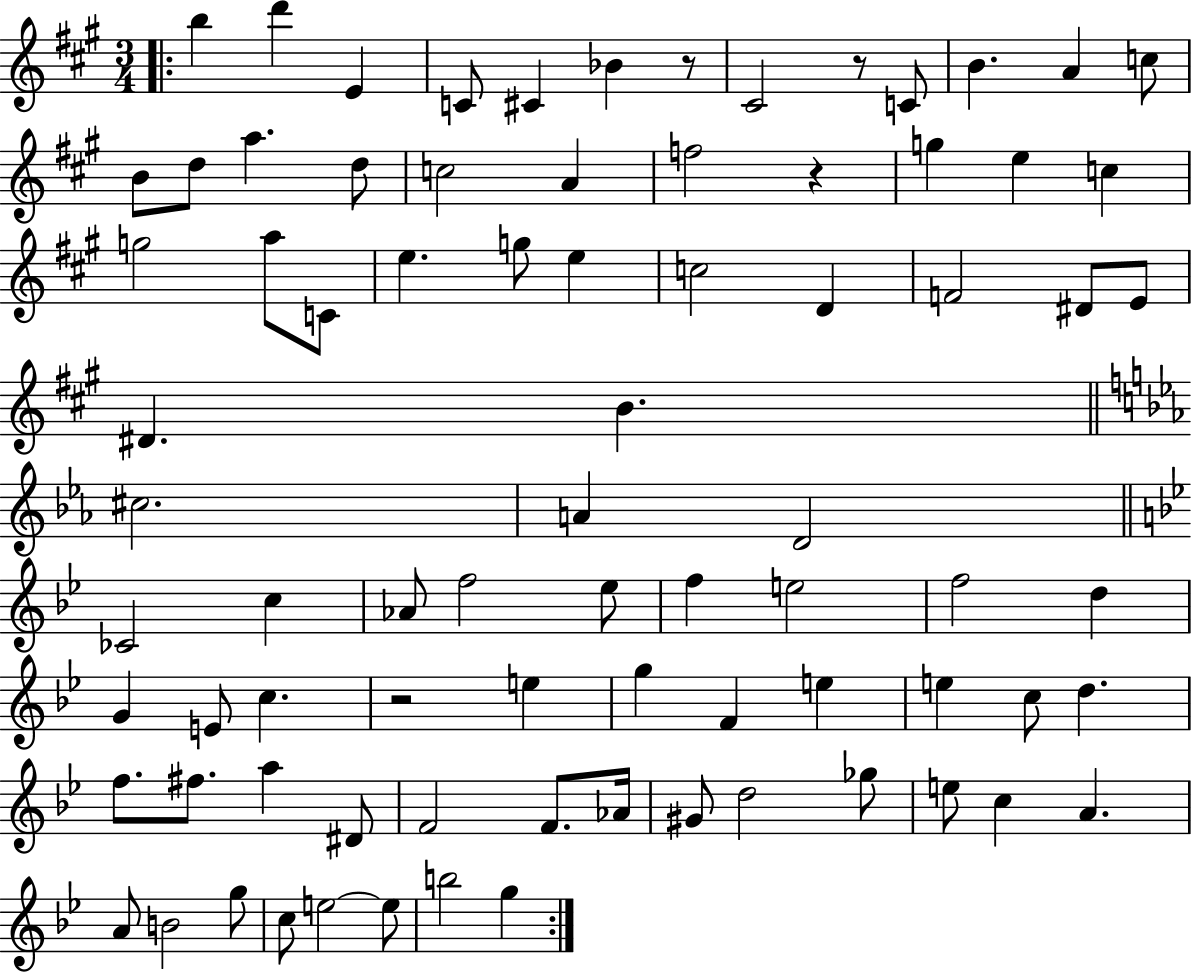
B5/q D6/q E4/q C4/e C#4/q Bb4/q R/e C#4/h R/e C4/e B4/q. A4/q C5/e B4/e D5/e A5/q. D5/e C5/h A4/q F5/h R/q G5/q E5/q C5/q G5/h A5/e C4/e E5/q. G5/e E5/q C5/h D4/q F4/h D#4/e E4/e D#4/q. B4/q. C#5/h. A4/q D4/h Cb4/h C5/q Ab4/e F5/h Eb5/e F5/q E5/h F5/h D5/q G4/q E4/e C5/q. R/h E5/q G5/q F4/q E5/q E5/q C5/e D5/q. F5/e. F#5/e. A5/q D#4/e F4/h F4/e. Ab4/s G#4/e D5/h Gb5/e E5/e C5/q A4/q. A4/e B4/h G5/e C5/e E5/h E5/e B5/h G5/q